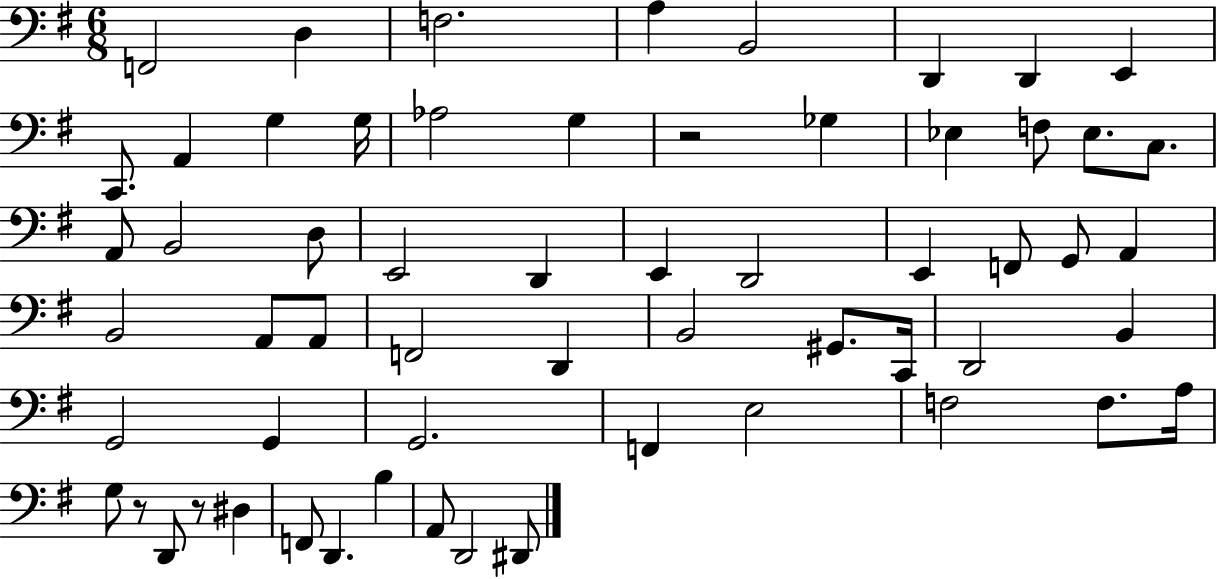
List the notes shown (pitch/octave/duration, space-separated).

F2/h D3/q F3/h. A3/q B2/h D2/q D2/q E2/q C2/e. A2/q G3/q G3/s Ab3/h G3/q R/h Gb3/q Eb3/q F3/e Eb3/e. C3/e. A2/e B2/h D3/e E2/h D2/q E2/q D2/h E2/q F2/e G2/e A2/q B2/h A2/e A2/e F2/h D2/q B2/h G#2/e. C2/s D2/h B2/q G2/h G2/q G2/h. F2/q E3/h F3/h F3/e. A3/s G3/e R/e D2/e R/e D#3/q F2/e D2/q. B3/q A2/e D2/h D#2/e